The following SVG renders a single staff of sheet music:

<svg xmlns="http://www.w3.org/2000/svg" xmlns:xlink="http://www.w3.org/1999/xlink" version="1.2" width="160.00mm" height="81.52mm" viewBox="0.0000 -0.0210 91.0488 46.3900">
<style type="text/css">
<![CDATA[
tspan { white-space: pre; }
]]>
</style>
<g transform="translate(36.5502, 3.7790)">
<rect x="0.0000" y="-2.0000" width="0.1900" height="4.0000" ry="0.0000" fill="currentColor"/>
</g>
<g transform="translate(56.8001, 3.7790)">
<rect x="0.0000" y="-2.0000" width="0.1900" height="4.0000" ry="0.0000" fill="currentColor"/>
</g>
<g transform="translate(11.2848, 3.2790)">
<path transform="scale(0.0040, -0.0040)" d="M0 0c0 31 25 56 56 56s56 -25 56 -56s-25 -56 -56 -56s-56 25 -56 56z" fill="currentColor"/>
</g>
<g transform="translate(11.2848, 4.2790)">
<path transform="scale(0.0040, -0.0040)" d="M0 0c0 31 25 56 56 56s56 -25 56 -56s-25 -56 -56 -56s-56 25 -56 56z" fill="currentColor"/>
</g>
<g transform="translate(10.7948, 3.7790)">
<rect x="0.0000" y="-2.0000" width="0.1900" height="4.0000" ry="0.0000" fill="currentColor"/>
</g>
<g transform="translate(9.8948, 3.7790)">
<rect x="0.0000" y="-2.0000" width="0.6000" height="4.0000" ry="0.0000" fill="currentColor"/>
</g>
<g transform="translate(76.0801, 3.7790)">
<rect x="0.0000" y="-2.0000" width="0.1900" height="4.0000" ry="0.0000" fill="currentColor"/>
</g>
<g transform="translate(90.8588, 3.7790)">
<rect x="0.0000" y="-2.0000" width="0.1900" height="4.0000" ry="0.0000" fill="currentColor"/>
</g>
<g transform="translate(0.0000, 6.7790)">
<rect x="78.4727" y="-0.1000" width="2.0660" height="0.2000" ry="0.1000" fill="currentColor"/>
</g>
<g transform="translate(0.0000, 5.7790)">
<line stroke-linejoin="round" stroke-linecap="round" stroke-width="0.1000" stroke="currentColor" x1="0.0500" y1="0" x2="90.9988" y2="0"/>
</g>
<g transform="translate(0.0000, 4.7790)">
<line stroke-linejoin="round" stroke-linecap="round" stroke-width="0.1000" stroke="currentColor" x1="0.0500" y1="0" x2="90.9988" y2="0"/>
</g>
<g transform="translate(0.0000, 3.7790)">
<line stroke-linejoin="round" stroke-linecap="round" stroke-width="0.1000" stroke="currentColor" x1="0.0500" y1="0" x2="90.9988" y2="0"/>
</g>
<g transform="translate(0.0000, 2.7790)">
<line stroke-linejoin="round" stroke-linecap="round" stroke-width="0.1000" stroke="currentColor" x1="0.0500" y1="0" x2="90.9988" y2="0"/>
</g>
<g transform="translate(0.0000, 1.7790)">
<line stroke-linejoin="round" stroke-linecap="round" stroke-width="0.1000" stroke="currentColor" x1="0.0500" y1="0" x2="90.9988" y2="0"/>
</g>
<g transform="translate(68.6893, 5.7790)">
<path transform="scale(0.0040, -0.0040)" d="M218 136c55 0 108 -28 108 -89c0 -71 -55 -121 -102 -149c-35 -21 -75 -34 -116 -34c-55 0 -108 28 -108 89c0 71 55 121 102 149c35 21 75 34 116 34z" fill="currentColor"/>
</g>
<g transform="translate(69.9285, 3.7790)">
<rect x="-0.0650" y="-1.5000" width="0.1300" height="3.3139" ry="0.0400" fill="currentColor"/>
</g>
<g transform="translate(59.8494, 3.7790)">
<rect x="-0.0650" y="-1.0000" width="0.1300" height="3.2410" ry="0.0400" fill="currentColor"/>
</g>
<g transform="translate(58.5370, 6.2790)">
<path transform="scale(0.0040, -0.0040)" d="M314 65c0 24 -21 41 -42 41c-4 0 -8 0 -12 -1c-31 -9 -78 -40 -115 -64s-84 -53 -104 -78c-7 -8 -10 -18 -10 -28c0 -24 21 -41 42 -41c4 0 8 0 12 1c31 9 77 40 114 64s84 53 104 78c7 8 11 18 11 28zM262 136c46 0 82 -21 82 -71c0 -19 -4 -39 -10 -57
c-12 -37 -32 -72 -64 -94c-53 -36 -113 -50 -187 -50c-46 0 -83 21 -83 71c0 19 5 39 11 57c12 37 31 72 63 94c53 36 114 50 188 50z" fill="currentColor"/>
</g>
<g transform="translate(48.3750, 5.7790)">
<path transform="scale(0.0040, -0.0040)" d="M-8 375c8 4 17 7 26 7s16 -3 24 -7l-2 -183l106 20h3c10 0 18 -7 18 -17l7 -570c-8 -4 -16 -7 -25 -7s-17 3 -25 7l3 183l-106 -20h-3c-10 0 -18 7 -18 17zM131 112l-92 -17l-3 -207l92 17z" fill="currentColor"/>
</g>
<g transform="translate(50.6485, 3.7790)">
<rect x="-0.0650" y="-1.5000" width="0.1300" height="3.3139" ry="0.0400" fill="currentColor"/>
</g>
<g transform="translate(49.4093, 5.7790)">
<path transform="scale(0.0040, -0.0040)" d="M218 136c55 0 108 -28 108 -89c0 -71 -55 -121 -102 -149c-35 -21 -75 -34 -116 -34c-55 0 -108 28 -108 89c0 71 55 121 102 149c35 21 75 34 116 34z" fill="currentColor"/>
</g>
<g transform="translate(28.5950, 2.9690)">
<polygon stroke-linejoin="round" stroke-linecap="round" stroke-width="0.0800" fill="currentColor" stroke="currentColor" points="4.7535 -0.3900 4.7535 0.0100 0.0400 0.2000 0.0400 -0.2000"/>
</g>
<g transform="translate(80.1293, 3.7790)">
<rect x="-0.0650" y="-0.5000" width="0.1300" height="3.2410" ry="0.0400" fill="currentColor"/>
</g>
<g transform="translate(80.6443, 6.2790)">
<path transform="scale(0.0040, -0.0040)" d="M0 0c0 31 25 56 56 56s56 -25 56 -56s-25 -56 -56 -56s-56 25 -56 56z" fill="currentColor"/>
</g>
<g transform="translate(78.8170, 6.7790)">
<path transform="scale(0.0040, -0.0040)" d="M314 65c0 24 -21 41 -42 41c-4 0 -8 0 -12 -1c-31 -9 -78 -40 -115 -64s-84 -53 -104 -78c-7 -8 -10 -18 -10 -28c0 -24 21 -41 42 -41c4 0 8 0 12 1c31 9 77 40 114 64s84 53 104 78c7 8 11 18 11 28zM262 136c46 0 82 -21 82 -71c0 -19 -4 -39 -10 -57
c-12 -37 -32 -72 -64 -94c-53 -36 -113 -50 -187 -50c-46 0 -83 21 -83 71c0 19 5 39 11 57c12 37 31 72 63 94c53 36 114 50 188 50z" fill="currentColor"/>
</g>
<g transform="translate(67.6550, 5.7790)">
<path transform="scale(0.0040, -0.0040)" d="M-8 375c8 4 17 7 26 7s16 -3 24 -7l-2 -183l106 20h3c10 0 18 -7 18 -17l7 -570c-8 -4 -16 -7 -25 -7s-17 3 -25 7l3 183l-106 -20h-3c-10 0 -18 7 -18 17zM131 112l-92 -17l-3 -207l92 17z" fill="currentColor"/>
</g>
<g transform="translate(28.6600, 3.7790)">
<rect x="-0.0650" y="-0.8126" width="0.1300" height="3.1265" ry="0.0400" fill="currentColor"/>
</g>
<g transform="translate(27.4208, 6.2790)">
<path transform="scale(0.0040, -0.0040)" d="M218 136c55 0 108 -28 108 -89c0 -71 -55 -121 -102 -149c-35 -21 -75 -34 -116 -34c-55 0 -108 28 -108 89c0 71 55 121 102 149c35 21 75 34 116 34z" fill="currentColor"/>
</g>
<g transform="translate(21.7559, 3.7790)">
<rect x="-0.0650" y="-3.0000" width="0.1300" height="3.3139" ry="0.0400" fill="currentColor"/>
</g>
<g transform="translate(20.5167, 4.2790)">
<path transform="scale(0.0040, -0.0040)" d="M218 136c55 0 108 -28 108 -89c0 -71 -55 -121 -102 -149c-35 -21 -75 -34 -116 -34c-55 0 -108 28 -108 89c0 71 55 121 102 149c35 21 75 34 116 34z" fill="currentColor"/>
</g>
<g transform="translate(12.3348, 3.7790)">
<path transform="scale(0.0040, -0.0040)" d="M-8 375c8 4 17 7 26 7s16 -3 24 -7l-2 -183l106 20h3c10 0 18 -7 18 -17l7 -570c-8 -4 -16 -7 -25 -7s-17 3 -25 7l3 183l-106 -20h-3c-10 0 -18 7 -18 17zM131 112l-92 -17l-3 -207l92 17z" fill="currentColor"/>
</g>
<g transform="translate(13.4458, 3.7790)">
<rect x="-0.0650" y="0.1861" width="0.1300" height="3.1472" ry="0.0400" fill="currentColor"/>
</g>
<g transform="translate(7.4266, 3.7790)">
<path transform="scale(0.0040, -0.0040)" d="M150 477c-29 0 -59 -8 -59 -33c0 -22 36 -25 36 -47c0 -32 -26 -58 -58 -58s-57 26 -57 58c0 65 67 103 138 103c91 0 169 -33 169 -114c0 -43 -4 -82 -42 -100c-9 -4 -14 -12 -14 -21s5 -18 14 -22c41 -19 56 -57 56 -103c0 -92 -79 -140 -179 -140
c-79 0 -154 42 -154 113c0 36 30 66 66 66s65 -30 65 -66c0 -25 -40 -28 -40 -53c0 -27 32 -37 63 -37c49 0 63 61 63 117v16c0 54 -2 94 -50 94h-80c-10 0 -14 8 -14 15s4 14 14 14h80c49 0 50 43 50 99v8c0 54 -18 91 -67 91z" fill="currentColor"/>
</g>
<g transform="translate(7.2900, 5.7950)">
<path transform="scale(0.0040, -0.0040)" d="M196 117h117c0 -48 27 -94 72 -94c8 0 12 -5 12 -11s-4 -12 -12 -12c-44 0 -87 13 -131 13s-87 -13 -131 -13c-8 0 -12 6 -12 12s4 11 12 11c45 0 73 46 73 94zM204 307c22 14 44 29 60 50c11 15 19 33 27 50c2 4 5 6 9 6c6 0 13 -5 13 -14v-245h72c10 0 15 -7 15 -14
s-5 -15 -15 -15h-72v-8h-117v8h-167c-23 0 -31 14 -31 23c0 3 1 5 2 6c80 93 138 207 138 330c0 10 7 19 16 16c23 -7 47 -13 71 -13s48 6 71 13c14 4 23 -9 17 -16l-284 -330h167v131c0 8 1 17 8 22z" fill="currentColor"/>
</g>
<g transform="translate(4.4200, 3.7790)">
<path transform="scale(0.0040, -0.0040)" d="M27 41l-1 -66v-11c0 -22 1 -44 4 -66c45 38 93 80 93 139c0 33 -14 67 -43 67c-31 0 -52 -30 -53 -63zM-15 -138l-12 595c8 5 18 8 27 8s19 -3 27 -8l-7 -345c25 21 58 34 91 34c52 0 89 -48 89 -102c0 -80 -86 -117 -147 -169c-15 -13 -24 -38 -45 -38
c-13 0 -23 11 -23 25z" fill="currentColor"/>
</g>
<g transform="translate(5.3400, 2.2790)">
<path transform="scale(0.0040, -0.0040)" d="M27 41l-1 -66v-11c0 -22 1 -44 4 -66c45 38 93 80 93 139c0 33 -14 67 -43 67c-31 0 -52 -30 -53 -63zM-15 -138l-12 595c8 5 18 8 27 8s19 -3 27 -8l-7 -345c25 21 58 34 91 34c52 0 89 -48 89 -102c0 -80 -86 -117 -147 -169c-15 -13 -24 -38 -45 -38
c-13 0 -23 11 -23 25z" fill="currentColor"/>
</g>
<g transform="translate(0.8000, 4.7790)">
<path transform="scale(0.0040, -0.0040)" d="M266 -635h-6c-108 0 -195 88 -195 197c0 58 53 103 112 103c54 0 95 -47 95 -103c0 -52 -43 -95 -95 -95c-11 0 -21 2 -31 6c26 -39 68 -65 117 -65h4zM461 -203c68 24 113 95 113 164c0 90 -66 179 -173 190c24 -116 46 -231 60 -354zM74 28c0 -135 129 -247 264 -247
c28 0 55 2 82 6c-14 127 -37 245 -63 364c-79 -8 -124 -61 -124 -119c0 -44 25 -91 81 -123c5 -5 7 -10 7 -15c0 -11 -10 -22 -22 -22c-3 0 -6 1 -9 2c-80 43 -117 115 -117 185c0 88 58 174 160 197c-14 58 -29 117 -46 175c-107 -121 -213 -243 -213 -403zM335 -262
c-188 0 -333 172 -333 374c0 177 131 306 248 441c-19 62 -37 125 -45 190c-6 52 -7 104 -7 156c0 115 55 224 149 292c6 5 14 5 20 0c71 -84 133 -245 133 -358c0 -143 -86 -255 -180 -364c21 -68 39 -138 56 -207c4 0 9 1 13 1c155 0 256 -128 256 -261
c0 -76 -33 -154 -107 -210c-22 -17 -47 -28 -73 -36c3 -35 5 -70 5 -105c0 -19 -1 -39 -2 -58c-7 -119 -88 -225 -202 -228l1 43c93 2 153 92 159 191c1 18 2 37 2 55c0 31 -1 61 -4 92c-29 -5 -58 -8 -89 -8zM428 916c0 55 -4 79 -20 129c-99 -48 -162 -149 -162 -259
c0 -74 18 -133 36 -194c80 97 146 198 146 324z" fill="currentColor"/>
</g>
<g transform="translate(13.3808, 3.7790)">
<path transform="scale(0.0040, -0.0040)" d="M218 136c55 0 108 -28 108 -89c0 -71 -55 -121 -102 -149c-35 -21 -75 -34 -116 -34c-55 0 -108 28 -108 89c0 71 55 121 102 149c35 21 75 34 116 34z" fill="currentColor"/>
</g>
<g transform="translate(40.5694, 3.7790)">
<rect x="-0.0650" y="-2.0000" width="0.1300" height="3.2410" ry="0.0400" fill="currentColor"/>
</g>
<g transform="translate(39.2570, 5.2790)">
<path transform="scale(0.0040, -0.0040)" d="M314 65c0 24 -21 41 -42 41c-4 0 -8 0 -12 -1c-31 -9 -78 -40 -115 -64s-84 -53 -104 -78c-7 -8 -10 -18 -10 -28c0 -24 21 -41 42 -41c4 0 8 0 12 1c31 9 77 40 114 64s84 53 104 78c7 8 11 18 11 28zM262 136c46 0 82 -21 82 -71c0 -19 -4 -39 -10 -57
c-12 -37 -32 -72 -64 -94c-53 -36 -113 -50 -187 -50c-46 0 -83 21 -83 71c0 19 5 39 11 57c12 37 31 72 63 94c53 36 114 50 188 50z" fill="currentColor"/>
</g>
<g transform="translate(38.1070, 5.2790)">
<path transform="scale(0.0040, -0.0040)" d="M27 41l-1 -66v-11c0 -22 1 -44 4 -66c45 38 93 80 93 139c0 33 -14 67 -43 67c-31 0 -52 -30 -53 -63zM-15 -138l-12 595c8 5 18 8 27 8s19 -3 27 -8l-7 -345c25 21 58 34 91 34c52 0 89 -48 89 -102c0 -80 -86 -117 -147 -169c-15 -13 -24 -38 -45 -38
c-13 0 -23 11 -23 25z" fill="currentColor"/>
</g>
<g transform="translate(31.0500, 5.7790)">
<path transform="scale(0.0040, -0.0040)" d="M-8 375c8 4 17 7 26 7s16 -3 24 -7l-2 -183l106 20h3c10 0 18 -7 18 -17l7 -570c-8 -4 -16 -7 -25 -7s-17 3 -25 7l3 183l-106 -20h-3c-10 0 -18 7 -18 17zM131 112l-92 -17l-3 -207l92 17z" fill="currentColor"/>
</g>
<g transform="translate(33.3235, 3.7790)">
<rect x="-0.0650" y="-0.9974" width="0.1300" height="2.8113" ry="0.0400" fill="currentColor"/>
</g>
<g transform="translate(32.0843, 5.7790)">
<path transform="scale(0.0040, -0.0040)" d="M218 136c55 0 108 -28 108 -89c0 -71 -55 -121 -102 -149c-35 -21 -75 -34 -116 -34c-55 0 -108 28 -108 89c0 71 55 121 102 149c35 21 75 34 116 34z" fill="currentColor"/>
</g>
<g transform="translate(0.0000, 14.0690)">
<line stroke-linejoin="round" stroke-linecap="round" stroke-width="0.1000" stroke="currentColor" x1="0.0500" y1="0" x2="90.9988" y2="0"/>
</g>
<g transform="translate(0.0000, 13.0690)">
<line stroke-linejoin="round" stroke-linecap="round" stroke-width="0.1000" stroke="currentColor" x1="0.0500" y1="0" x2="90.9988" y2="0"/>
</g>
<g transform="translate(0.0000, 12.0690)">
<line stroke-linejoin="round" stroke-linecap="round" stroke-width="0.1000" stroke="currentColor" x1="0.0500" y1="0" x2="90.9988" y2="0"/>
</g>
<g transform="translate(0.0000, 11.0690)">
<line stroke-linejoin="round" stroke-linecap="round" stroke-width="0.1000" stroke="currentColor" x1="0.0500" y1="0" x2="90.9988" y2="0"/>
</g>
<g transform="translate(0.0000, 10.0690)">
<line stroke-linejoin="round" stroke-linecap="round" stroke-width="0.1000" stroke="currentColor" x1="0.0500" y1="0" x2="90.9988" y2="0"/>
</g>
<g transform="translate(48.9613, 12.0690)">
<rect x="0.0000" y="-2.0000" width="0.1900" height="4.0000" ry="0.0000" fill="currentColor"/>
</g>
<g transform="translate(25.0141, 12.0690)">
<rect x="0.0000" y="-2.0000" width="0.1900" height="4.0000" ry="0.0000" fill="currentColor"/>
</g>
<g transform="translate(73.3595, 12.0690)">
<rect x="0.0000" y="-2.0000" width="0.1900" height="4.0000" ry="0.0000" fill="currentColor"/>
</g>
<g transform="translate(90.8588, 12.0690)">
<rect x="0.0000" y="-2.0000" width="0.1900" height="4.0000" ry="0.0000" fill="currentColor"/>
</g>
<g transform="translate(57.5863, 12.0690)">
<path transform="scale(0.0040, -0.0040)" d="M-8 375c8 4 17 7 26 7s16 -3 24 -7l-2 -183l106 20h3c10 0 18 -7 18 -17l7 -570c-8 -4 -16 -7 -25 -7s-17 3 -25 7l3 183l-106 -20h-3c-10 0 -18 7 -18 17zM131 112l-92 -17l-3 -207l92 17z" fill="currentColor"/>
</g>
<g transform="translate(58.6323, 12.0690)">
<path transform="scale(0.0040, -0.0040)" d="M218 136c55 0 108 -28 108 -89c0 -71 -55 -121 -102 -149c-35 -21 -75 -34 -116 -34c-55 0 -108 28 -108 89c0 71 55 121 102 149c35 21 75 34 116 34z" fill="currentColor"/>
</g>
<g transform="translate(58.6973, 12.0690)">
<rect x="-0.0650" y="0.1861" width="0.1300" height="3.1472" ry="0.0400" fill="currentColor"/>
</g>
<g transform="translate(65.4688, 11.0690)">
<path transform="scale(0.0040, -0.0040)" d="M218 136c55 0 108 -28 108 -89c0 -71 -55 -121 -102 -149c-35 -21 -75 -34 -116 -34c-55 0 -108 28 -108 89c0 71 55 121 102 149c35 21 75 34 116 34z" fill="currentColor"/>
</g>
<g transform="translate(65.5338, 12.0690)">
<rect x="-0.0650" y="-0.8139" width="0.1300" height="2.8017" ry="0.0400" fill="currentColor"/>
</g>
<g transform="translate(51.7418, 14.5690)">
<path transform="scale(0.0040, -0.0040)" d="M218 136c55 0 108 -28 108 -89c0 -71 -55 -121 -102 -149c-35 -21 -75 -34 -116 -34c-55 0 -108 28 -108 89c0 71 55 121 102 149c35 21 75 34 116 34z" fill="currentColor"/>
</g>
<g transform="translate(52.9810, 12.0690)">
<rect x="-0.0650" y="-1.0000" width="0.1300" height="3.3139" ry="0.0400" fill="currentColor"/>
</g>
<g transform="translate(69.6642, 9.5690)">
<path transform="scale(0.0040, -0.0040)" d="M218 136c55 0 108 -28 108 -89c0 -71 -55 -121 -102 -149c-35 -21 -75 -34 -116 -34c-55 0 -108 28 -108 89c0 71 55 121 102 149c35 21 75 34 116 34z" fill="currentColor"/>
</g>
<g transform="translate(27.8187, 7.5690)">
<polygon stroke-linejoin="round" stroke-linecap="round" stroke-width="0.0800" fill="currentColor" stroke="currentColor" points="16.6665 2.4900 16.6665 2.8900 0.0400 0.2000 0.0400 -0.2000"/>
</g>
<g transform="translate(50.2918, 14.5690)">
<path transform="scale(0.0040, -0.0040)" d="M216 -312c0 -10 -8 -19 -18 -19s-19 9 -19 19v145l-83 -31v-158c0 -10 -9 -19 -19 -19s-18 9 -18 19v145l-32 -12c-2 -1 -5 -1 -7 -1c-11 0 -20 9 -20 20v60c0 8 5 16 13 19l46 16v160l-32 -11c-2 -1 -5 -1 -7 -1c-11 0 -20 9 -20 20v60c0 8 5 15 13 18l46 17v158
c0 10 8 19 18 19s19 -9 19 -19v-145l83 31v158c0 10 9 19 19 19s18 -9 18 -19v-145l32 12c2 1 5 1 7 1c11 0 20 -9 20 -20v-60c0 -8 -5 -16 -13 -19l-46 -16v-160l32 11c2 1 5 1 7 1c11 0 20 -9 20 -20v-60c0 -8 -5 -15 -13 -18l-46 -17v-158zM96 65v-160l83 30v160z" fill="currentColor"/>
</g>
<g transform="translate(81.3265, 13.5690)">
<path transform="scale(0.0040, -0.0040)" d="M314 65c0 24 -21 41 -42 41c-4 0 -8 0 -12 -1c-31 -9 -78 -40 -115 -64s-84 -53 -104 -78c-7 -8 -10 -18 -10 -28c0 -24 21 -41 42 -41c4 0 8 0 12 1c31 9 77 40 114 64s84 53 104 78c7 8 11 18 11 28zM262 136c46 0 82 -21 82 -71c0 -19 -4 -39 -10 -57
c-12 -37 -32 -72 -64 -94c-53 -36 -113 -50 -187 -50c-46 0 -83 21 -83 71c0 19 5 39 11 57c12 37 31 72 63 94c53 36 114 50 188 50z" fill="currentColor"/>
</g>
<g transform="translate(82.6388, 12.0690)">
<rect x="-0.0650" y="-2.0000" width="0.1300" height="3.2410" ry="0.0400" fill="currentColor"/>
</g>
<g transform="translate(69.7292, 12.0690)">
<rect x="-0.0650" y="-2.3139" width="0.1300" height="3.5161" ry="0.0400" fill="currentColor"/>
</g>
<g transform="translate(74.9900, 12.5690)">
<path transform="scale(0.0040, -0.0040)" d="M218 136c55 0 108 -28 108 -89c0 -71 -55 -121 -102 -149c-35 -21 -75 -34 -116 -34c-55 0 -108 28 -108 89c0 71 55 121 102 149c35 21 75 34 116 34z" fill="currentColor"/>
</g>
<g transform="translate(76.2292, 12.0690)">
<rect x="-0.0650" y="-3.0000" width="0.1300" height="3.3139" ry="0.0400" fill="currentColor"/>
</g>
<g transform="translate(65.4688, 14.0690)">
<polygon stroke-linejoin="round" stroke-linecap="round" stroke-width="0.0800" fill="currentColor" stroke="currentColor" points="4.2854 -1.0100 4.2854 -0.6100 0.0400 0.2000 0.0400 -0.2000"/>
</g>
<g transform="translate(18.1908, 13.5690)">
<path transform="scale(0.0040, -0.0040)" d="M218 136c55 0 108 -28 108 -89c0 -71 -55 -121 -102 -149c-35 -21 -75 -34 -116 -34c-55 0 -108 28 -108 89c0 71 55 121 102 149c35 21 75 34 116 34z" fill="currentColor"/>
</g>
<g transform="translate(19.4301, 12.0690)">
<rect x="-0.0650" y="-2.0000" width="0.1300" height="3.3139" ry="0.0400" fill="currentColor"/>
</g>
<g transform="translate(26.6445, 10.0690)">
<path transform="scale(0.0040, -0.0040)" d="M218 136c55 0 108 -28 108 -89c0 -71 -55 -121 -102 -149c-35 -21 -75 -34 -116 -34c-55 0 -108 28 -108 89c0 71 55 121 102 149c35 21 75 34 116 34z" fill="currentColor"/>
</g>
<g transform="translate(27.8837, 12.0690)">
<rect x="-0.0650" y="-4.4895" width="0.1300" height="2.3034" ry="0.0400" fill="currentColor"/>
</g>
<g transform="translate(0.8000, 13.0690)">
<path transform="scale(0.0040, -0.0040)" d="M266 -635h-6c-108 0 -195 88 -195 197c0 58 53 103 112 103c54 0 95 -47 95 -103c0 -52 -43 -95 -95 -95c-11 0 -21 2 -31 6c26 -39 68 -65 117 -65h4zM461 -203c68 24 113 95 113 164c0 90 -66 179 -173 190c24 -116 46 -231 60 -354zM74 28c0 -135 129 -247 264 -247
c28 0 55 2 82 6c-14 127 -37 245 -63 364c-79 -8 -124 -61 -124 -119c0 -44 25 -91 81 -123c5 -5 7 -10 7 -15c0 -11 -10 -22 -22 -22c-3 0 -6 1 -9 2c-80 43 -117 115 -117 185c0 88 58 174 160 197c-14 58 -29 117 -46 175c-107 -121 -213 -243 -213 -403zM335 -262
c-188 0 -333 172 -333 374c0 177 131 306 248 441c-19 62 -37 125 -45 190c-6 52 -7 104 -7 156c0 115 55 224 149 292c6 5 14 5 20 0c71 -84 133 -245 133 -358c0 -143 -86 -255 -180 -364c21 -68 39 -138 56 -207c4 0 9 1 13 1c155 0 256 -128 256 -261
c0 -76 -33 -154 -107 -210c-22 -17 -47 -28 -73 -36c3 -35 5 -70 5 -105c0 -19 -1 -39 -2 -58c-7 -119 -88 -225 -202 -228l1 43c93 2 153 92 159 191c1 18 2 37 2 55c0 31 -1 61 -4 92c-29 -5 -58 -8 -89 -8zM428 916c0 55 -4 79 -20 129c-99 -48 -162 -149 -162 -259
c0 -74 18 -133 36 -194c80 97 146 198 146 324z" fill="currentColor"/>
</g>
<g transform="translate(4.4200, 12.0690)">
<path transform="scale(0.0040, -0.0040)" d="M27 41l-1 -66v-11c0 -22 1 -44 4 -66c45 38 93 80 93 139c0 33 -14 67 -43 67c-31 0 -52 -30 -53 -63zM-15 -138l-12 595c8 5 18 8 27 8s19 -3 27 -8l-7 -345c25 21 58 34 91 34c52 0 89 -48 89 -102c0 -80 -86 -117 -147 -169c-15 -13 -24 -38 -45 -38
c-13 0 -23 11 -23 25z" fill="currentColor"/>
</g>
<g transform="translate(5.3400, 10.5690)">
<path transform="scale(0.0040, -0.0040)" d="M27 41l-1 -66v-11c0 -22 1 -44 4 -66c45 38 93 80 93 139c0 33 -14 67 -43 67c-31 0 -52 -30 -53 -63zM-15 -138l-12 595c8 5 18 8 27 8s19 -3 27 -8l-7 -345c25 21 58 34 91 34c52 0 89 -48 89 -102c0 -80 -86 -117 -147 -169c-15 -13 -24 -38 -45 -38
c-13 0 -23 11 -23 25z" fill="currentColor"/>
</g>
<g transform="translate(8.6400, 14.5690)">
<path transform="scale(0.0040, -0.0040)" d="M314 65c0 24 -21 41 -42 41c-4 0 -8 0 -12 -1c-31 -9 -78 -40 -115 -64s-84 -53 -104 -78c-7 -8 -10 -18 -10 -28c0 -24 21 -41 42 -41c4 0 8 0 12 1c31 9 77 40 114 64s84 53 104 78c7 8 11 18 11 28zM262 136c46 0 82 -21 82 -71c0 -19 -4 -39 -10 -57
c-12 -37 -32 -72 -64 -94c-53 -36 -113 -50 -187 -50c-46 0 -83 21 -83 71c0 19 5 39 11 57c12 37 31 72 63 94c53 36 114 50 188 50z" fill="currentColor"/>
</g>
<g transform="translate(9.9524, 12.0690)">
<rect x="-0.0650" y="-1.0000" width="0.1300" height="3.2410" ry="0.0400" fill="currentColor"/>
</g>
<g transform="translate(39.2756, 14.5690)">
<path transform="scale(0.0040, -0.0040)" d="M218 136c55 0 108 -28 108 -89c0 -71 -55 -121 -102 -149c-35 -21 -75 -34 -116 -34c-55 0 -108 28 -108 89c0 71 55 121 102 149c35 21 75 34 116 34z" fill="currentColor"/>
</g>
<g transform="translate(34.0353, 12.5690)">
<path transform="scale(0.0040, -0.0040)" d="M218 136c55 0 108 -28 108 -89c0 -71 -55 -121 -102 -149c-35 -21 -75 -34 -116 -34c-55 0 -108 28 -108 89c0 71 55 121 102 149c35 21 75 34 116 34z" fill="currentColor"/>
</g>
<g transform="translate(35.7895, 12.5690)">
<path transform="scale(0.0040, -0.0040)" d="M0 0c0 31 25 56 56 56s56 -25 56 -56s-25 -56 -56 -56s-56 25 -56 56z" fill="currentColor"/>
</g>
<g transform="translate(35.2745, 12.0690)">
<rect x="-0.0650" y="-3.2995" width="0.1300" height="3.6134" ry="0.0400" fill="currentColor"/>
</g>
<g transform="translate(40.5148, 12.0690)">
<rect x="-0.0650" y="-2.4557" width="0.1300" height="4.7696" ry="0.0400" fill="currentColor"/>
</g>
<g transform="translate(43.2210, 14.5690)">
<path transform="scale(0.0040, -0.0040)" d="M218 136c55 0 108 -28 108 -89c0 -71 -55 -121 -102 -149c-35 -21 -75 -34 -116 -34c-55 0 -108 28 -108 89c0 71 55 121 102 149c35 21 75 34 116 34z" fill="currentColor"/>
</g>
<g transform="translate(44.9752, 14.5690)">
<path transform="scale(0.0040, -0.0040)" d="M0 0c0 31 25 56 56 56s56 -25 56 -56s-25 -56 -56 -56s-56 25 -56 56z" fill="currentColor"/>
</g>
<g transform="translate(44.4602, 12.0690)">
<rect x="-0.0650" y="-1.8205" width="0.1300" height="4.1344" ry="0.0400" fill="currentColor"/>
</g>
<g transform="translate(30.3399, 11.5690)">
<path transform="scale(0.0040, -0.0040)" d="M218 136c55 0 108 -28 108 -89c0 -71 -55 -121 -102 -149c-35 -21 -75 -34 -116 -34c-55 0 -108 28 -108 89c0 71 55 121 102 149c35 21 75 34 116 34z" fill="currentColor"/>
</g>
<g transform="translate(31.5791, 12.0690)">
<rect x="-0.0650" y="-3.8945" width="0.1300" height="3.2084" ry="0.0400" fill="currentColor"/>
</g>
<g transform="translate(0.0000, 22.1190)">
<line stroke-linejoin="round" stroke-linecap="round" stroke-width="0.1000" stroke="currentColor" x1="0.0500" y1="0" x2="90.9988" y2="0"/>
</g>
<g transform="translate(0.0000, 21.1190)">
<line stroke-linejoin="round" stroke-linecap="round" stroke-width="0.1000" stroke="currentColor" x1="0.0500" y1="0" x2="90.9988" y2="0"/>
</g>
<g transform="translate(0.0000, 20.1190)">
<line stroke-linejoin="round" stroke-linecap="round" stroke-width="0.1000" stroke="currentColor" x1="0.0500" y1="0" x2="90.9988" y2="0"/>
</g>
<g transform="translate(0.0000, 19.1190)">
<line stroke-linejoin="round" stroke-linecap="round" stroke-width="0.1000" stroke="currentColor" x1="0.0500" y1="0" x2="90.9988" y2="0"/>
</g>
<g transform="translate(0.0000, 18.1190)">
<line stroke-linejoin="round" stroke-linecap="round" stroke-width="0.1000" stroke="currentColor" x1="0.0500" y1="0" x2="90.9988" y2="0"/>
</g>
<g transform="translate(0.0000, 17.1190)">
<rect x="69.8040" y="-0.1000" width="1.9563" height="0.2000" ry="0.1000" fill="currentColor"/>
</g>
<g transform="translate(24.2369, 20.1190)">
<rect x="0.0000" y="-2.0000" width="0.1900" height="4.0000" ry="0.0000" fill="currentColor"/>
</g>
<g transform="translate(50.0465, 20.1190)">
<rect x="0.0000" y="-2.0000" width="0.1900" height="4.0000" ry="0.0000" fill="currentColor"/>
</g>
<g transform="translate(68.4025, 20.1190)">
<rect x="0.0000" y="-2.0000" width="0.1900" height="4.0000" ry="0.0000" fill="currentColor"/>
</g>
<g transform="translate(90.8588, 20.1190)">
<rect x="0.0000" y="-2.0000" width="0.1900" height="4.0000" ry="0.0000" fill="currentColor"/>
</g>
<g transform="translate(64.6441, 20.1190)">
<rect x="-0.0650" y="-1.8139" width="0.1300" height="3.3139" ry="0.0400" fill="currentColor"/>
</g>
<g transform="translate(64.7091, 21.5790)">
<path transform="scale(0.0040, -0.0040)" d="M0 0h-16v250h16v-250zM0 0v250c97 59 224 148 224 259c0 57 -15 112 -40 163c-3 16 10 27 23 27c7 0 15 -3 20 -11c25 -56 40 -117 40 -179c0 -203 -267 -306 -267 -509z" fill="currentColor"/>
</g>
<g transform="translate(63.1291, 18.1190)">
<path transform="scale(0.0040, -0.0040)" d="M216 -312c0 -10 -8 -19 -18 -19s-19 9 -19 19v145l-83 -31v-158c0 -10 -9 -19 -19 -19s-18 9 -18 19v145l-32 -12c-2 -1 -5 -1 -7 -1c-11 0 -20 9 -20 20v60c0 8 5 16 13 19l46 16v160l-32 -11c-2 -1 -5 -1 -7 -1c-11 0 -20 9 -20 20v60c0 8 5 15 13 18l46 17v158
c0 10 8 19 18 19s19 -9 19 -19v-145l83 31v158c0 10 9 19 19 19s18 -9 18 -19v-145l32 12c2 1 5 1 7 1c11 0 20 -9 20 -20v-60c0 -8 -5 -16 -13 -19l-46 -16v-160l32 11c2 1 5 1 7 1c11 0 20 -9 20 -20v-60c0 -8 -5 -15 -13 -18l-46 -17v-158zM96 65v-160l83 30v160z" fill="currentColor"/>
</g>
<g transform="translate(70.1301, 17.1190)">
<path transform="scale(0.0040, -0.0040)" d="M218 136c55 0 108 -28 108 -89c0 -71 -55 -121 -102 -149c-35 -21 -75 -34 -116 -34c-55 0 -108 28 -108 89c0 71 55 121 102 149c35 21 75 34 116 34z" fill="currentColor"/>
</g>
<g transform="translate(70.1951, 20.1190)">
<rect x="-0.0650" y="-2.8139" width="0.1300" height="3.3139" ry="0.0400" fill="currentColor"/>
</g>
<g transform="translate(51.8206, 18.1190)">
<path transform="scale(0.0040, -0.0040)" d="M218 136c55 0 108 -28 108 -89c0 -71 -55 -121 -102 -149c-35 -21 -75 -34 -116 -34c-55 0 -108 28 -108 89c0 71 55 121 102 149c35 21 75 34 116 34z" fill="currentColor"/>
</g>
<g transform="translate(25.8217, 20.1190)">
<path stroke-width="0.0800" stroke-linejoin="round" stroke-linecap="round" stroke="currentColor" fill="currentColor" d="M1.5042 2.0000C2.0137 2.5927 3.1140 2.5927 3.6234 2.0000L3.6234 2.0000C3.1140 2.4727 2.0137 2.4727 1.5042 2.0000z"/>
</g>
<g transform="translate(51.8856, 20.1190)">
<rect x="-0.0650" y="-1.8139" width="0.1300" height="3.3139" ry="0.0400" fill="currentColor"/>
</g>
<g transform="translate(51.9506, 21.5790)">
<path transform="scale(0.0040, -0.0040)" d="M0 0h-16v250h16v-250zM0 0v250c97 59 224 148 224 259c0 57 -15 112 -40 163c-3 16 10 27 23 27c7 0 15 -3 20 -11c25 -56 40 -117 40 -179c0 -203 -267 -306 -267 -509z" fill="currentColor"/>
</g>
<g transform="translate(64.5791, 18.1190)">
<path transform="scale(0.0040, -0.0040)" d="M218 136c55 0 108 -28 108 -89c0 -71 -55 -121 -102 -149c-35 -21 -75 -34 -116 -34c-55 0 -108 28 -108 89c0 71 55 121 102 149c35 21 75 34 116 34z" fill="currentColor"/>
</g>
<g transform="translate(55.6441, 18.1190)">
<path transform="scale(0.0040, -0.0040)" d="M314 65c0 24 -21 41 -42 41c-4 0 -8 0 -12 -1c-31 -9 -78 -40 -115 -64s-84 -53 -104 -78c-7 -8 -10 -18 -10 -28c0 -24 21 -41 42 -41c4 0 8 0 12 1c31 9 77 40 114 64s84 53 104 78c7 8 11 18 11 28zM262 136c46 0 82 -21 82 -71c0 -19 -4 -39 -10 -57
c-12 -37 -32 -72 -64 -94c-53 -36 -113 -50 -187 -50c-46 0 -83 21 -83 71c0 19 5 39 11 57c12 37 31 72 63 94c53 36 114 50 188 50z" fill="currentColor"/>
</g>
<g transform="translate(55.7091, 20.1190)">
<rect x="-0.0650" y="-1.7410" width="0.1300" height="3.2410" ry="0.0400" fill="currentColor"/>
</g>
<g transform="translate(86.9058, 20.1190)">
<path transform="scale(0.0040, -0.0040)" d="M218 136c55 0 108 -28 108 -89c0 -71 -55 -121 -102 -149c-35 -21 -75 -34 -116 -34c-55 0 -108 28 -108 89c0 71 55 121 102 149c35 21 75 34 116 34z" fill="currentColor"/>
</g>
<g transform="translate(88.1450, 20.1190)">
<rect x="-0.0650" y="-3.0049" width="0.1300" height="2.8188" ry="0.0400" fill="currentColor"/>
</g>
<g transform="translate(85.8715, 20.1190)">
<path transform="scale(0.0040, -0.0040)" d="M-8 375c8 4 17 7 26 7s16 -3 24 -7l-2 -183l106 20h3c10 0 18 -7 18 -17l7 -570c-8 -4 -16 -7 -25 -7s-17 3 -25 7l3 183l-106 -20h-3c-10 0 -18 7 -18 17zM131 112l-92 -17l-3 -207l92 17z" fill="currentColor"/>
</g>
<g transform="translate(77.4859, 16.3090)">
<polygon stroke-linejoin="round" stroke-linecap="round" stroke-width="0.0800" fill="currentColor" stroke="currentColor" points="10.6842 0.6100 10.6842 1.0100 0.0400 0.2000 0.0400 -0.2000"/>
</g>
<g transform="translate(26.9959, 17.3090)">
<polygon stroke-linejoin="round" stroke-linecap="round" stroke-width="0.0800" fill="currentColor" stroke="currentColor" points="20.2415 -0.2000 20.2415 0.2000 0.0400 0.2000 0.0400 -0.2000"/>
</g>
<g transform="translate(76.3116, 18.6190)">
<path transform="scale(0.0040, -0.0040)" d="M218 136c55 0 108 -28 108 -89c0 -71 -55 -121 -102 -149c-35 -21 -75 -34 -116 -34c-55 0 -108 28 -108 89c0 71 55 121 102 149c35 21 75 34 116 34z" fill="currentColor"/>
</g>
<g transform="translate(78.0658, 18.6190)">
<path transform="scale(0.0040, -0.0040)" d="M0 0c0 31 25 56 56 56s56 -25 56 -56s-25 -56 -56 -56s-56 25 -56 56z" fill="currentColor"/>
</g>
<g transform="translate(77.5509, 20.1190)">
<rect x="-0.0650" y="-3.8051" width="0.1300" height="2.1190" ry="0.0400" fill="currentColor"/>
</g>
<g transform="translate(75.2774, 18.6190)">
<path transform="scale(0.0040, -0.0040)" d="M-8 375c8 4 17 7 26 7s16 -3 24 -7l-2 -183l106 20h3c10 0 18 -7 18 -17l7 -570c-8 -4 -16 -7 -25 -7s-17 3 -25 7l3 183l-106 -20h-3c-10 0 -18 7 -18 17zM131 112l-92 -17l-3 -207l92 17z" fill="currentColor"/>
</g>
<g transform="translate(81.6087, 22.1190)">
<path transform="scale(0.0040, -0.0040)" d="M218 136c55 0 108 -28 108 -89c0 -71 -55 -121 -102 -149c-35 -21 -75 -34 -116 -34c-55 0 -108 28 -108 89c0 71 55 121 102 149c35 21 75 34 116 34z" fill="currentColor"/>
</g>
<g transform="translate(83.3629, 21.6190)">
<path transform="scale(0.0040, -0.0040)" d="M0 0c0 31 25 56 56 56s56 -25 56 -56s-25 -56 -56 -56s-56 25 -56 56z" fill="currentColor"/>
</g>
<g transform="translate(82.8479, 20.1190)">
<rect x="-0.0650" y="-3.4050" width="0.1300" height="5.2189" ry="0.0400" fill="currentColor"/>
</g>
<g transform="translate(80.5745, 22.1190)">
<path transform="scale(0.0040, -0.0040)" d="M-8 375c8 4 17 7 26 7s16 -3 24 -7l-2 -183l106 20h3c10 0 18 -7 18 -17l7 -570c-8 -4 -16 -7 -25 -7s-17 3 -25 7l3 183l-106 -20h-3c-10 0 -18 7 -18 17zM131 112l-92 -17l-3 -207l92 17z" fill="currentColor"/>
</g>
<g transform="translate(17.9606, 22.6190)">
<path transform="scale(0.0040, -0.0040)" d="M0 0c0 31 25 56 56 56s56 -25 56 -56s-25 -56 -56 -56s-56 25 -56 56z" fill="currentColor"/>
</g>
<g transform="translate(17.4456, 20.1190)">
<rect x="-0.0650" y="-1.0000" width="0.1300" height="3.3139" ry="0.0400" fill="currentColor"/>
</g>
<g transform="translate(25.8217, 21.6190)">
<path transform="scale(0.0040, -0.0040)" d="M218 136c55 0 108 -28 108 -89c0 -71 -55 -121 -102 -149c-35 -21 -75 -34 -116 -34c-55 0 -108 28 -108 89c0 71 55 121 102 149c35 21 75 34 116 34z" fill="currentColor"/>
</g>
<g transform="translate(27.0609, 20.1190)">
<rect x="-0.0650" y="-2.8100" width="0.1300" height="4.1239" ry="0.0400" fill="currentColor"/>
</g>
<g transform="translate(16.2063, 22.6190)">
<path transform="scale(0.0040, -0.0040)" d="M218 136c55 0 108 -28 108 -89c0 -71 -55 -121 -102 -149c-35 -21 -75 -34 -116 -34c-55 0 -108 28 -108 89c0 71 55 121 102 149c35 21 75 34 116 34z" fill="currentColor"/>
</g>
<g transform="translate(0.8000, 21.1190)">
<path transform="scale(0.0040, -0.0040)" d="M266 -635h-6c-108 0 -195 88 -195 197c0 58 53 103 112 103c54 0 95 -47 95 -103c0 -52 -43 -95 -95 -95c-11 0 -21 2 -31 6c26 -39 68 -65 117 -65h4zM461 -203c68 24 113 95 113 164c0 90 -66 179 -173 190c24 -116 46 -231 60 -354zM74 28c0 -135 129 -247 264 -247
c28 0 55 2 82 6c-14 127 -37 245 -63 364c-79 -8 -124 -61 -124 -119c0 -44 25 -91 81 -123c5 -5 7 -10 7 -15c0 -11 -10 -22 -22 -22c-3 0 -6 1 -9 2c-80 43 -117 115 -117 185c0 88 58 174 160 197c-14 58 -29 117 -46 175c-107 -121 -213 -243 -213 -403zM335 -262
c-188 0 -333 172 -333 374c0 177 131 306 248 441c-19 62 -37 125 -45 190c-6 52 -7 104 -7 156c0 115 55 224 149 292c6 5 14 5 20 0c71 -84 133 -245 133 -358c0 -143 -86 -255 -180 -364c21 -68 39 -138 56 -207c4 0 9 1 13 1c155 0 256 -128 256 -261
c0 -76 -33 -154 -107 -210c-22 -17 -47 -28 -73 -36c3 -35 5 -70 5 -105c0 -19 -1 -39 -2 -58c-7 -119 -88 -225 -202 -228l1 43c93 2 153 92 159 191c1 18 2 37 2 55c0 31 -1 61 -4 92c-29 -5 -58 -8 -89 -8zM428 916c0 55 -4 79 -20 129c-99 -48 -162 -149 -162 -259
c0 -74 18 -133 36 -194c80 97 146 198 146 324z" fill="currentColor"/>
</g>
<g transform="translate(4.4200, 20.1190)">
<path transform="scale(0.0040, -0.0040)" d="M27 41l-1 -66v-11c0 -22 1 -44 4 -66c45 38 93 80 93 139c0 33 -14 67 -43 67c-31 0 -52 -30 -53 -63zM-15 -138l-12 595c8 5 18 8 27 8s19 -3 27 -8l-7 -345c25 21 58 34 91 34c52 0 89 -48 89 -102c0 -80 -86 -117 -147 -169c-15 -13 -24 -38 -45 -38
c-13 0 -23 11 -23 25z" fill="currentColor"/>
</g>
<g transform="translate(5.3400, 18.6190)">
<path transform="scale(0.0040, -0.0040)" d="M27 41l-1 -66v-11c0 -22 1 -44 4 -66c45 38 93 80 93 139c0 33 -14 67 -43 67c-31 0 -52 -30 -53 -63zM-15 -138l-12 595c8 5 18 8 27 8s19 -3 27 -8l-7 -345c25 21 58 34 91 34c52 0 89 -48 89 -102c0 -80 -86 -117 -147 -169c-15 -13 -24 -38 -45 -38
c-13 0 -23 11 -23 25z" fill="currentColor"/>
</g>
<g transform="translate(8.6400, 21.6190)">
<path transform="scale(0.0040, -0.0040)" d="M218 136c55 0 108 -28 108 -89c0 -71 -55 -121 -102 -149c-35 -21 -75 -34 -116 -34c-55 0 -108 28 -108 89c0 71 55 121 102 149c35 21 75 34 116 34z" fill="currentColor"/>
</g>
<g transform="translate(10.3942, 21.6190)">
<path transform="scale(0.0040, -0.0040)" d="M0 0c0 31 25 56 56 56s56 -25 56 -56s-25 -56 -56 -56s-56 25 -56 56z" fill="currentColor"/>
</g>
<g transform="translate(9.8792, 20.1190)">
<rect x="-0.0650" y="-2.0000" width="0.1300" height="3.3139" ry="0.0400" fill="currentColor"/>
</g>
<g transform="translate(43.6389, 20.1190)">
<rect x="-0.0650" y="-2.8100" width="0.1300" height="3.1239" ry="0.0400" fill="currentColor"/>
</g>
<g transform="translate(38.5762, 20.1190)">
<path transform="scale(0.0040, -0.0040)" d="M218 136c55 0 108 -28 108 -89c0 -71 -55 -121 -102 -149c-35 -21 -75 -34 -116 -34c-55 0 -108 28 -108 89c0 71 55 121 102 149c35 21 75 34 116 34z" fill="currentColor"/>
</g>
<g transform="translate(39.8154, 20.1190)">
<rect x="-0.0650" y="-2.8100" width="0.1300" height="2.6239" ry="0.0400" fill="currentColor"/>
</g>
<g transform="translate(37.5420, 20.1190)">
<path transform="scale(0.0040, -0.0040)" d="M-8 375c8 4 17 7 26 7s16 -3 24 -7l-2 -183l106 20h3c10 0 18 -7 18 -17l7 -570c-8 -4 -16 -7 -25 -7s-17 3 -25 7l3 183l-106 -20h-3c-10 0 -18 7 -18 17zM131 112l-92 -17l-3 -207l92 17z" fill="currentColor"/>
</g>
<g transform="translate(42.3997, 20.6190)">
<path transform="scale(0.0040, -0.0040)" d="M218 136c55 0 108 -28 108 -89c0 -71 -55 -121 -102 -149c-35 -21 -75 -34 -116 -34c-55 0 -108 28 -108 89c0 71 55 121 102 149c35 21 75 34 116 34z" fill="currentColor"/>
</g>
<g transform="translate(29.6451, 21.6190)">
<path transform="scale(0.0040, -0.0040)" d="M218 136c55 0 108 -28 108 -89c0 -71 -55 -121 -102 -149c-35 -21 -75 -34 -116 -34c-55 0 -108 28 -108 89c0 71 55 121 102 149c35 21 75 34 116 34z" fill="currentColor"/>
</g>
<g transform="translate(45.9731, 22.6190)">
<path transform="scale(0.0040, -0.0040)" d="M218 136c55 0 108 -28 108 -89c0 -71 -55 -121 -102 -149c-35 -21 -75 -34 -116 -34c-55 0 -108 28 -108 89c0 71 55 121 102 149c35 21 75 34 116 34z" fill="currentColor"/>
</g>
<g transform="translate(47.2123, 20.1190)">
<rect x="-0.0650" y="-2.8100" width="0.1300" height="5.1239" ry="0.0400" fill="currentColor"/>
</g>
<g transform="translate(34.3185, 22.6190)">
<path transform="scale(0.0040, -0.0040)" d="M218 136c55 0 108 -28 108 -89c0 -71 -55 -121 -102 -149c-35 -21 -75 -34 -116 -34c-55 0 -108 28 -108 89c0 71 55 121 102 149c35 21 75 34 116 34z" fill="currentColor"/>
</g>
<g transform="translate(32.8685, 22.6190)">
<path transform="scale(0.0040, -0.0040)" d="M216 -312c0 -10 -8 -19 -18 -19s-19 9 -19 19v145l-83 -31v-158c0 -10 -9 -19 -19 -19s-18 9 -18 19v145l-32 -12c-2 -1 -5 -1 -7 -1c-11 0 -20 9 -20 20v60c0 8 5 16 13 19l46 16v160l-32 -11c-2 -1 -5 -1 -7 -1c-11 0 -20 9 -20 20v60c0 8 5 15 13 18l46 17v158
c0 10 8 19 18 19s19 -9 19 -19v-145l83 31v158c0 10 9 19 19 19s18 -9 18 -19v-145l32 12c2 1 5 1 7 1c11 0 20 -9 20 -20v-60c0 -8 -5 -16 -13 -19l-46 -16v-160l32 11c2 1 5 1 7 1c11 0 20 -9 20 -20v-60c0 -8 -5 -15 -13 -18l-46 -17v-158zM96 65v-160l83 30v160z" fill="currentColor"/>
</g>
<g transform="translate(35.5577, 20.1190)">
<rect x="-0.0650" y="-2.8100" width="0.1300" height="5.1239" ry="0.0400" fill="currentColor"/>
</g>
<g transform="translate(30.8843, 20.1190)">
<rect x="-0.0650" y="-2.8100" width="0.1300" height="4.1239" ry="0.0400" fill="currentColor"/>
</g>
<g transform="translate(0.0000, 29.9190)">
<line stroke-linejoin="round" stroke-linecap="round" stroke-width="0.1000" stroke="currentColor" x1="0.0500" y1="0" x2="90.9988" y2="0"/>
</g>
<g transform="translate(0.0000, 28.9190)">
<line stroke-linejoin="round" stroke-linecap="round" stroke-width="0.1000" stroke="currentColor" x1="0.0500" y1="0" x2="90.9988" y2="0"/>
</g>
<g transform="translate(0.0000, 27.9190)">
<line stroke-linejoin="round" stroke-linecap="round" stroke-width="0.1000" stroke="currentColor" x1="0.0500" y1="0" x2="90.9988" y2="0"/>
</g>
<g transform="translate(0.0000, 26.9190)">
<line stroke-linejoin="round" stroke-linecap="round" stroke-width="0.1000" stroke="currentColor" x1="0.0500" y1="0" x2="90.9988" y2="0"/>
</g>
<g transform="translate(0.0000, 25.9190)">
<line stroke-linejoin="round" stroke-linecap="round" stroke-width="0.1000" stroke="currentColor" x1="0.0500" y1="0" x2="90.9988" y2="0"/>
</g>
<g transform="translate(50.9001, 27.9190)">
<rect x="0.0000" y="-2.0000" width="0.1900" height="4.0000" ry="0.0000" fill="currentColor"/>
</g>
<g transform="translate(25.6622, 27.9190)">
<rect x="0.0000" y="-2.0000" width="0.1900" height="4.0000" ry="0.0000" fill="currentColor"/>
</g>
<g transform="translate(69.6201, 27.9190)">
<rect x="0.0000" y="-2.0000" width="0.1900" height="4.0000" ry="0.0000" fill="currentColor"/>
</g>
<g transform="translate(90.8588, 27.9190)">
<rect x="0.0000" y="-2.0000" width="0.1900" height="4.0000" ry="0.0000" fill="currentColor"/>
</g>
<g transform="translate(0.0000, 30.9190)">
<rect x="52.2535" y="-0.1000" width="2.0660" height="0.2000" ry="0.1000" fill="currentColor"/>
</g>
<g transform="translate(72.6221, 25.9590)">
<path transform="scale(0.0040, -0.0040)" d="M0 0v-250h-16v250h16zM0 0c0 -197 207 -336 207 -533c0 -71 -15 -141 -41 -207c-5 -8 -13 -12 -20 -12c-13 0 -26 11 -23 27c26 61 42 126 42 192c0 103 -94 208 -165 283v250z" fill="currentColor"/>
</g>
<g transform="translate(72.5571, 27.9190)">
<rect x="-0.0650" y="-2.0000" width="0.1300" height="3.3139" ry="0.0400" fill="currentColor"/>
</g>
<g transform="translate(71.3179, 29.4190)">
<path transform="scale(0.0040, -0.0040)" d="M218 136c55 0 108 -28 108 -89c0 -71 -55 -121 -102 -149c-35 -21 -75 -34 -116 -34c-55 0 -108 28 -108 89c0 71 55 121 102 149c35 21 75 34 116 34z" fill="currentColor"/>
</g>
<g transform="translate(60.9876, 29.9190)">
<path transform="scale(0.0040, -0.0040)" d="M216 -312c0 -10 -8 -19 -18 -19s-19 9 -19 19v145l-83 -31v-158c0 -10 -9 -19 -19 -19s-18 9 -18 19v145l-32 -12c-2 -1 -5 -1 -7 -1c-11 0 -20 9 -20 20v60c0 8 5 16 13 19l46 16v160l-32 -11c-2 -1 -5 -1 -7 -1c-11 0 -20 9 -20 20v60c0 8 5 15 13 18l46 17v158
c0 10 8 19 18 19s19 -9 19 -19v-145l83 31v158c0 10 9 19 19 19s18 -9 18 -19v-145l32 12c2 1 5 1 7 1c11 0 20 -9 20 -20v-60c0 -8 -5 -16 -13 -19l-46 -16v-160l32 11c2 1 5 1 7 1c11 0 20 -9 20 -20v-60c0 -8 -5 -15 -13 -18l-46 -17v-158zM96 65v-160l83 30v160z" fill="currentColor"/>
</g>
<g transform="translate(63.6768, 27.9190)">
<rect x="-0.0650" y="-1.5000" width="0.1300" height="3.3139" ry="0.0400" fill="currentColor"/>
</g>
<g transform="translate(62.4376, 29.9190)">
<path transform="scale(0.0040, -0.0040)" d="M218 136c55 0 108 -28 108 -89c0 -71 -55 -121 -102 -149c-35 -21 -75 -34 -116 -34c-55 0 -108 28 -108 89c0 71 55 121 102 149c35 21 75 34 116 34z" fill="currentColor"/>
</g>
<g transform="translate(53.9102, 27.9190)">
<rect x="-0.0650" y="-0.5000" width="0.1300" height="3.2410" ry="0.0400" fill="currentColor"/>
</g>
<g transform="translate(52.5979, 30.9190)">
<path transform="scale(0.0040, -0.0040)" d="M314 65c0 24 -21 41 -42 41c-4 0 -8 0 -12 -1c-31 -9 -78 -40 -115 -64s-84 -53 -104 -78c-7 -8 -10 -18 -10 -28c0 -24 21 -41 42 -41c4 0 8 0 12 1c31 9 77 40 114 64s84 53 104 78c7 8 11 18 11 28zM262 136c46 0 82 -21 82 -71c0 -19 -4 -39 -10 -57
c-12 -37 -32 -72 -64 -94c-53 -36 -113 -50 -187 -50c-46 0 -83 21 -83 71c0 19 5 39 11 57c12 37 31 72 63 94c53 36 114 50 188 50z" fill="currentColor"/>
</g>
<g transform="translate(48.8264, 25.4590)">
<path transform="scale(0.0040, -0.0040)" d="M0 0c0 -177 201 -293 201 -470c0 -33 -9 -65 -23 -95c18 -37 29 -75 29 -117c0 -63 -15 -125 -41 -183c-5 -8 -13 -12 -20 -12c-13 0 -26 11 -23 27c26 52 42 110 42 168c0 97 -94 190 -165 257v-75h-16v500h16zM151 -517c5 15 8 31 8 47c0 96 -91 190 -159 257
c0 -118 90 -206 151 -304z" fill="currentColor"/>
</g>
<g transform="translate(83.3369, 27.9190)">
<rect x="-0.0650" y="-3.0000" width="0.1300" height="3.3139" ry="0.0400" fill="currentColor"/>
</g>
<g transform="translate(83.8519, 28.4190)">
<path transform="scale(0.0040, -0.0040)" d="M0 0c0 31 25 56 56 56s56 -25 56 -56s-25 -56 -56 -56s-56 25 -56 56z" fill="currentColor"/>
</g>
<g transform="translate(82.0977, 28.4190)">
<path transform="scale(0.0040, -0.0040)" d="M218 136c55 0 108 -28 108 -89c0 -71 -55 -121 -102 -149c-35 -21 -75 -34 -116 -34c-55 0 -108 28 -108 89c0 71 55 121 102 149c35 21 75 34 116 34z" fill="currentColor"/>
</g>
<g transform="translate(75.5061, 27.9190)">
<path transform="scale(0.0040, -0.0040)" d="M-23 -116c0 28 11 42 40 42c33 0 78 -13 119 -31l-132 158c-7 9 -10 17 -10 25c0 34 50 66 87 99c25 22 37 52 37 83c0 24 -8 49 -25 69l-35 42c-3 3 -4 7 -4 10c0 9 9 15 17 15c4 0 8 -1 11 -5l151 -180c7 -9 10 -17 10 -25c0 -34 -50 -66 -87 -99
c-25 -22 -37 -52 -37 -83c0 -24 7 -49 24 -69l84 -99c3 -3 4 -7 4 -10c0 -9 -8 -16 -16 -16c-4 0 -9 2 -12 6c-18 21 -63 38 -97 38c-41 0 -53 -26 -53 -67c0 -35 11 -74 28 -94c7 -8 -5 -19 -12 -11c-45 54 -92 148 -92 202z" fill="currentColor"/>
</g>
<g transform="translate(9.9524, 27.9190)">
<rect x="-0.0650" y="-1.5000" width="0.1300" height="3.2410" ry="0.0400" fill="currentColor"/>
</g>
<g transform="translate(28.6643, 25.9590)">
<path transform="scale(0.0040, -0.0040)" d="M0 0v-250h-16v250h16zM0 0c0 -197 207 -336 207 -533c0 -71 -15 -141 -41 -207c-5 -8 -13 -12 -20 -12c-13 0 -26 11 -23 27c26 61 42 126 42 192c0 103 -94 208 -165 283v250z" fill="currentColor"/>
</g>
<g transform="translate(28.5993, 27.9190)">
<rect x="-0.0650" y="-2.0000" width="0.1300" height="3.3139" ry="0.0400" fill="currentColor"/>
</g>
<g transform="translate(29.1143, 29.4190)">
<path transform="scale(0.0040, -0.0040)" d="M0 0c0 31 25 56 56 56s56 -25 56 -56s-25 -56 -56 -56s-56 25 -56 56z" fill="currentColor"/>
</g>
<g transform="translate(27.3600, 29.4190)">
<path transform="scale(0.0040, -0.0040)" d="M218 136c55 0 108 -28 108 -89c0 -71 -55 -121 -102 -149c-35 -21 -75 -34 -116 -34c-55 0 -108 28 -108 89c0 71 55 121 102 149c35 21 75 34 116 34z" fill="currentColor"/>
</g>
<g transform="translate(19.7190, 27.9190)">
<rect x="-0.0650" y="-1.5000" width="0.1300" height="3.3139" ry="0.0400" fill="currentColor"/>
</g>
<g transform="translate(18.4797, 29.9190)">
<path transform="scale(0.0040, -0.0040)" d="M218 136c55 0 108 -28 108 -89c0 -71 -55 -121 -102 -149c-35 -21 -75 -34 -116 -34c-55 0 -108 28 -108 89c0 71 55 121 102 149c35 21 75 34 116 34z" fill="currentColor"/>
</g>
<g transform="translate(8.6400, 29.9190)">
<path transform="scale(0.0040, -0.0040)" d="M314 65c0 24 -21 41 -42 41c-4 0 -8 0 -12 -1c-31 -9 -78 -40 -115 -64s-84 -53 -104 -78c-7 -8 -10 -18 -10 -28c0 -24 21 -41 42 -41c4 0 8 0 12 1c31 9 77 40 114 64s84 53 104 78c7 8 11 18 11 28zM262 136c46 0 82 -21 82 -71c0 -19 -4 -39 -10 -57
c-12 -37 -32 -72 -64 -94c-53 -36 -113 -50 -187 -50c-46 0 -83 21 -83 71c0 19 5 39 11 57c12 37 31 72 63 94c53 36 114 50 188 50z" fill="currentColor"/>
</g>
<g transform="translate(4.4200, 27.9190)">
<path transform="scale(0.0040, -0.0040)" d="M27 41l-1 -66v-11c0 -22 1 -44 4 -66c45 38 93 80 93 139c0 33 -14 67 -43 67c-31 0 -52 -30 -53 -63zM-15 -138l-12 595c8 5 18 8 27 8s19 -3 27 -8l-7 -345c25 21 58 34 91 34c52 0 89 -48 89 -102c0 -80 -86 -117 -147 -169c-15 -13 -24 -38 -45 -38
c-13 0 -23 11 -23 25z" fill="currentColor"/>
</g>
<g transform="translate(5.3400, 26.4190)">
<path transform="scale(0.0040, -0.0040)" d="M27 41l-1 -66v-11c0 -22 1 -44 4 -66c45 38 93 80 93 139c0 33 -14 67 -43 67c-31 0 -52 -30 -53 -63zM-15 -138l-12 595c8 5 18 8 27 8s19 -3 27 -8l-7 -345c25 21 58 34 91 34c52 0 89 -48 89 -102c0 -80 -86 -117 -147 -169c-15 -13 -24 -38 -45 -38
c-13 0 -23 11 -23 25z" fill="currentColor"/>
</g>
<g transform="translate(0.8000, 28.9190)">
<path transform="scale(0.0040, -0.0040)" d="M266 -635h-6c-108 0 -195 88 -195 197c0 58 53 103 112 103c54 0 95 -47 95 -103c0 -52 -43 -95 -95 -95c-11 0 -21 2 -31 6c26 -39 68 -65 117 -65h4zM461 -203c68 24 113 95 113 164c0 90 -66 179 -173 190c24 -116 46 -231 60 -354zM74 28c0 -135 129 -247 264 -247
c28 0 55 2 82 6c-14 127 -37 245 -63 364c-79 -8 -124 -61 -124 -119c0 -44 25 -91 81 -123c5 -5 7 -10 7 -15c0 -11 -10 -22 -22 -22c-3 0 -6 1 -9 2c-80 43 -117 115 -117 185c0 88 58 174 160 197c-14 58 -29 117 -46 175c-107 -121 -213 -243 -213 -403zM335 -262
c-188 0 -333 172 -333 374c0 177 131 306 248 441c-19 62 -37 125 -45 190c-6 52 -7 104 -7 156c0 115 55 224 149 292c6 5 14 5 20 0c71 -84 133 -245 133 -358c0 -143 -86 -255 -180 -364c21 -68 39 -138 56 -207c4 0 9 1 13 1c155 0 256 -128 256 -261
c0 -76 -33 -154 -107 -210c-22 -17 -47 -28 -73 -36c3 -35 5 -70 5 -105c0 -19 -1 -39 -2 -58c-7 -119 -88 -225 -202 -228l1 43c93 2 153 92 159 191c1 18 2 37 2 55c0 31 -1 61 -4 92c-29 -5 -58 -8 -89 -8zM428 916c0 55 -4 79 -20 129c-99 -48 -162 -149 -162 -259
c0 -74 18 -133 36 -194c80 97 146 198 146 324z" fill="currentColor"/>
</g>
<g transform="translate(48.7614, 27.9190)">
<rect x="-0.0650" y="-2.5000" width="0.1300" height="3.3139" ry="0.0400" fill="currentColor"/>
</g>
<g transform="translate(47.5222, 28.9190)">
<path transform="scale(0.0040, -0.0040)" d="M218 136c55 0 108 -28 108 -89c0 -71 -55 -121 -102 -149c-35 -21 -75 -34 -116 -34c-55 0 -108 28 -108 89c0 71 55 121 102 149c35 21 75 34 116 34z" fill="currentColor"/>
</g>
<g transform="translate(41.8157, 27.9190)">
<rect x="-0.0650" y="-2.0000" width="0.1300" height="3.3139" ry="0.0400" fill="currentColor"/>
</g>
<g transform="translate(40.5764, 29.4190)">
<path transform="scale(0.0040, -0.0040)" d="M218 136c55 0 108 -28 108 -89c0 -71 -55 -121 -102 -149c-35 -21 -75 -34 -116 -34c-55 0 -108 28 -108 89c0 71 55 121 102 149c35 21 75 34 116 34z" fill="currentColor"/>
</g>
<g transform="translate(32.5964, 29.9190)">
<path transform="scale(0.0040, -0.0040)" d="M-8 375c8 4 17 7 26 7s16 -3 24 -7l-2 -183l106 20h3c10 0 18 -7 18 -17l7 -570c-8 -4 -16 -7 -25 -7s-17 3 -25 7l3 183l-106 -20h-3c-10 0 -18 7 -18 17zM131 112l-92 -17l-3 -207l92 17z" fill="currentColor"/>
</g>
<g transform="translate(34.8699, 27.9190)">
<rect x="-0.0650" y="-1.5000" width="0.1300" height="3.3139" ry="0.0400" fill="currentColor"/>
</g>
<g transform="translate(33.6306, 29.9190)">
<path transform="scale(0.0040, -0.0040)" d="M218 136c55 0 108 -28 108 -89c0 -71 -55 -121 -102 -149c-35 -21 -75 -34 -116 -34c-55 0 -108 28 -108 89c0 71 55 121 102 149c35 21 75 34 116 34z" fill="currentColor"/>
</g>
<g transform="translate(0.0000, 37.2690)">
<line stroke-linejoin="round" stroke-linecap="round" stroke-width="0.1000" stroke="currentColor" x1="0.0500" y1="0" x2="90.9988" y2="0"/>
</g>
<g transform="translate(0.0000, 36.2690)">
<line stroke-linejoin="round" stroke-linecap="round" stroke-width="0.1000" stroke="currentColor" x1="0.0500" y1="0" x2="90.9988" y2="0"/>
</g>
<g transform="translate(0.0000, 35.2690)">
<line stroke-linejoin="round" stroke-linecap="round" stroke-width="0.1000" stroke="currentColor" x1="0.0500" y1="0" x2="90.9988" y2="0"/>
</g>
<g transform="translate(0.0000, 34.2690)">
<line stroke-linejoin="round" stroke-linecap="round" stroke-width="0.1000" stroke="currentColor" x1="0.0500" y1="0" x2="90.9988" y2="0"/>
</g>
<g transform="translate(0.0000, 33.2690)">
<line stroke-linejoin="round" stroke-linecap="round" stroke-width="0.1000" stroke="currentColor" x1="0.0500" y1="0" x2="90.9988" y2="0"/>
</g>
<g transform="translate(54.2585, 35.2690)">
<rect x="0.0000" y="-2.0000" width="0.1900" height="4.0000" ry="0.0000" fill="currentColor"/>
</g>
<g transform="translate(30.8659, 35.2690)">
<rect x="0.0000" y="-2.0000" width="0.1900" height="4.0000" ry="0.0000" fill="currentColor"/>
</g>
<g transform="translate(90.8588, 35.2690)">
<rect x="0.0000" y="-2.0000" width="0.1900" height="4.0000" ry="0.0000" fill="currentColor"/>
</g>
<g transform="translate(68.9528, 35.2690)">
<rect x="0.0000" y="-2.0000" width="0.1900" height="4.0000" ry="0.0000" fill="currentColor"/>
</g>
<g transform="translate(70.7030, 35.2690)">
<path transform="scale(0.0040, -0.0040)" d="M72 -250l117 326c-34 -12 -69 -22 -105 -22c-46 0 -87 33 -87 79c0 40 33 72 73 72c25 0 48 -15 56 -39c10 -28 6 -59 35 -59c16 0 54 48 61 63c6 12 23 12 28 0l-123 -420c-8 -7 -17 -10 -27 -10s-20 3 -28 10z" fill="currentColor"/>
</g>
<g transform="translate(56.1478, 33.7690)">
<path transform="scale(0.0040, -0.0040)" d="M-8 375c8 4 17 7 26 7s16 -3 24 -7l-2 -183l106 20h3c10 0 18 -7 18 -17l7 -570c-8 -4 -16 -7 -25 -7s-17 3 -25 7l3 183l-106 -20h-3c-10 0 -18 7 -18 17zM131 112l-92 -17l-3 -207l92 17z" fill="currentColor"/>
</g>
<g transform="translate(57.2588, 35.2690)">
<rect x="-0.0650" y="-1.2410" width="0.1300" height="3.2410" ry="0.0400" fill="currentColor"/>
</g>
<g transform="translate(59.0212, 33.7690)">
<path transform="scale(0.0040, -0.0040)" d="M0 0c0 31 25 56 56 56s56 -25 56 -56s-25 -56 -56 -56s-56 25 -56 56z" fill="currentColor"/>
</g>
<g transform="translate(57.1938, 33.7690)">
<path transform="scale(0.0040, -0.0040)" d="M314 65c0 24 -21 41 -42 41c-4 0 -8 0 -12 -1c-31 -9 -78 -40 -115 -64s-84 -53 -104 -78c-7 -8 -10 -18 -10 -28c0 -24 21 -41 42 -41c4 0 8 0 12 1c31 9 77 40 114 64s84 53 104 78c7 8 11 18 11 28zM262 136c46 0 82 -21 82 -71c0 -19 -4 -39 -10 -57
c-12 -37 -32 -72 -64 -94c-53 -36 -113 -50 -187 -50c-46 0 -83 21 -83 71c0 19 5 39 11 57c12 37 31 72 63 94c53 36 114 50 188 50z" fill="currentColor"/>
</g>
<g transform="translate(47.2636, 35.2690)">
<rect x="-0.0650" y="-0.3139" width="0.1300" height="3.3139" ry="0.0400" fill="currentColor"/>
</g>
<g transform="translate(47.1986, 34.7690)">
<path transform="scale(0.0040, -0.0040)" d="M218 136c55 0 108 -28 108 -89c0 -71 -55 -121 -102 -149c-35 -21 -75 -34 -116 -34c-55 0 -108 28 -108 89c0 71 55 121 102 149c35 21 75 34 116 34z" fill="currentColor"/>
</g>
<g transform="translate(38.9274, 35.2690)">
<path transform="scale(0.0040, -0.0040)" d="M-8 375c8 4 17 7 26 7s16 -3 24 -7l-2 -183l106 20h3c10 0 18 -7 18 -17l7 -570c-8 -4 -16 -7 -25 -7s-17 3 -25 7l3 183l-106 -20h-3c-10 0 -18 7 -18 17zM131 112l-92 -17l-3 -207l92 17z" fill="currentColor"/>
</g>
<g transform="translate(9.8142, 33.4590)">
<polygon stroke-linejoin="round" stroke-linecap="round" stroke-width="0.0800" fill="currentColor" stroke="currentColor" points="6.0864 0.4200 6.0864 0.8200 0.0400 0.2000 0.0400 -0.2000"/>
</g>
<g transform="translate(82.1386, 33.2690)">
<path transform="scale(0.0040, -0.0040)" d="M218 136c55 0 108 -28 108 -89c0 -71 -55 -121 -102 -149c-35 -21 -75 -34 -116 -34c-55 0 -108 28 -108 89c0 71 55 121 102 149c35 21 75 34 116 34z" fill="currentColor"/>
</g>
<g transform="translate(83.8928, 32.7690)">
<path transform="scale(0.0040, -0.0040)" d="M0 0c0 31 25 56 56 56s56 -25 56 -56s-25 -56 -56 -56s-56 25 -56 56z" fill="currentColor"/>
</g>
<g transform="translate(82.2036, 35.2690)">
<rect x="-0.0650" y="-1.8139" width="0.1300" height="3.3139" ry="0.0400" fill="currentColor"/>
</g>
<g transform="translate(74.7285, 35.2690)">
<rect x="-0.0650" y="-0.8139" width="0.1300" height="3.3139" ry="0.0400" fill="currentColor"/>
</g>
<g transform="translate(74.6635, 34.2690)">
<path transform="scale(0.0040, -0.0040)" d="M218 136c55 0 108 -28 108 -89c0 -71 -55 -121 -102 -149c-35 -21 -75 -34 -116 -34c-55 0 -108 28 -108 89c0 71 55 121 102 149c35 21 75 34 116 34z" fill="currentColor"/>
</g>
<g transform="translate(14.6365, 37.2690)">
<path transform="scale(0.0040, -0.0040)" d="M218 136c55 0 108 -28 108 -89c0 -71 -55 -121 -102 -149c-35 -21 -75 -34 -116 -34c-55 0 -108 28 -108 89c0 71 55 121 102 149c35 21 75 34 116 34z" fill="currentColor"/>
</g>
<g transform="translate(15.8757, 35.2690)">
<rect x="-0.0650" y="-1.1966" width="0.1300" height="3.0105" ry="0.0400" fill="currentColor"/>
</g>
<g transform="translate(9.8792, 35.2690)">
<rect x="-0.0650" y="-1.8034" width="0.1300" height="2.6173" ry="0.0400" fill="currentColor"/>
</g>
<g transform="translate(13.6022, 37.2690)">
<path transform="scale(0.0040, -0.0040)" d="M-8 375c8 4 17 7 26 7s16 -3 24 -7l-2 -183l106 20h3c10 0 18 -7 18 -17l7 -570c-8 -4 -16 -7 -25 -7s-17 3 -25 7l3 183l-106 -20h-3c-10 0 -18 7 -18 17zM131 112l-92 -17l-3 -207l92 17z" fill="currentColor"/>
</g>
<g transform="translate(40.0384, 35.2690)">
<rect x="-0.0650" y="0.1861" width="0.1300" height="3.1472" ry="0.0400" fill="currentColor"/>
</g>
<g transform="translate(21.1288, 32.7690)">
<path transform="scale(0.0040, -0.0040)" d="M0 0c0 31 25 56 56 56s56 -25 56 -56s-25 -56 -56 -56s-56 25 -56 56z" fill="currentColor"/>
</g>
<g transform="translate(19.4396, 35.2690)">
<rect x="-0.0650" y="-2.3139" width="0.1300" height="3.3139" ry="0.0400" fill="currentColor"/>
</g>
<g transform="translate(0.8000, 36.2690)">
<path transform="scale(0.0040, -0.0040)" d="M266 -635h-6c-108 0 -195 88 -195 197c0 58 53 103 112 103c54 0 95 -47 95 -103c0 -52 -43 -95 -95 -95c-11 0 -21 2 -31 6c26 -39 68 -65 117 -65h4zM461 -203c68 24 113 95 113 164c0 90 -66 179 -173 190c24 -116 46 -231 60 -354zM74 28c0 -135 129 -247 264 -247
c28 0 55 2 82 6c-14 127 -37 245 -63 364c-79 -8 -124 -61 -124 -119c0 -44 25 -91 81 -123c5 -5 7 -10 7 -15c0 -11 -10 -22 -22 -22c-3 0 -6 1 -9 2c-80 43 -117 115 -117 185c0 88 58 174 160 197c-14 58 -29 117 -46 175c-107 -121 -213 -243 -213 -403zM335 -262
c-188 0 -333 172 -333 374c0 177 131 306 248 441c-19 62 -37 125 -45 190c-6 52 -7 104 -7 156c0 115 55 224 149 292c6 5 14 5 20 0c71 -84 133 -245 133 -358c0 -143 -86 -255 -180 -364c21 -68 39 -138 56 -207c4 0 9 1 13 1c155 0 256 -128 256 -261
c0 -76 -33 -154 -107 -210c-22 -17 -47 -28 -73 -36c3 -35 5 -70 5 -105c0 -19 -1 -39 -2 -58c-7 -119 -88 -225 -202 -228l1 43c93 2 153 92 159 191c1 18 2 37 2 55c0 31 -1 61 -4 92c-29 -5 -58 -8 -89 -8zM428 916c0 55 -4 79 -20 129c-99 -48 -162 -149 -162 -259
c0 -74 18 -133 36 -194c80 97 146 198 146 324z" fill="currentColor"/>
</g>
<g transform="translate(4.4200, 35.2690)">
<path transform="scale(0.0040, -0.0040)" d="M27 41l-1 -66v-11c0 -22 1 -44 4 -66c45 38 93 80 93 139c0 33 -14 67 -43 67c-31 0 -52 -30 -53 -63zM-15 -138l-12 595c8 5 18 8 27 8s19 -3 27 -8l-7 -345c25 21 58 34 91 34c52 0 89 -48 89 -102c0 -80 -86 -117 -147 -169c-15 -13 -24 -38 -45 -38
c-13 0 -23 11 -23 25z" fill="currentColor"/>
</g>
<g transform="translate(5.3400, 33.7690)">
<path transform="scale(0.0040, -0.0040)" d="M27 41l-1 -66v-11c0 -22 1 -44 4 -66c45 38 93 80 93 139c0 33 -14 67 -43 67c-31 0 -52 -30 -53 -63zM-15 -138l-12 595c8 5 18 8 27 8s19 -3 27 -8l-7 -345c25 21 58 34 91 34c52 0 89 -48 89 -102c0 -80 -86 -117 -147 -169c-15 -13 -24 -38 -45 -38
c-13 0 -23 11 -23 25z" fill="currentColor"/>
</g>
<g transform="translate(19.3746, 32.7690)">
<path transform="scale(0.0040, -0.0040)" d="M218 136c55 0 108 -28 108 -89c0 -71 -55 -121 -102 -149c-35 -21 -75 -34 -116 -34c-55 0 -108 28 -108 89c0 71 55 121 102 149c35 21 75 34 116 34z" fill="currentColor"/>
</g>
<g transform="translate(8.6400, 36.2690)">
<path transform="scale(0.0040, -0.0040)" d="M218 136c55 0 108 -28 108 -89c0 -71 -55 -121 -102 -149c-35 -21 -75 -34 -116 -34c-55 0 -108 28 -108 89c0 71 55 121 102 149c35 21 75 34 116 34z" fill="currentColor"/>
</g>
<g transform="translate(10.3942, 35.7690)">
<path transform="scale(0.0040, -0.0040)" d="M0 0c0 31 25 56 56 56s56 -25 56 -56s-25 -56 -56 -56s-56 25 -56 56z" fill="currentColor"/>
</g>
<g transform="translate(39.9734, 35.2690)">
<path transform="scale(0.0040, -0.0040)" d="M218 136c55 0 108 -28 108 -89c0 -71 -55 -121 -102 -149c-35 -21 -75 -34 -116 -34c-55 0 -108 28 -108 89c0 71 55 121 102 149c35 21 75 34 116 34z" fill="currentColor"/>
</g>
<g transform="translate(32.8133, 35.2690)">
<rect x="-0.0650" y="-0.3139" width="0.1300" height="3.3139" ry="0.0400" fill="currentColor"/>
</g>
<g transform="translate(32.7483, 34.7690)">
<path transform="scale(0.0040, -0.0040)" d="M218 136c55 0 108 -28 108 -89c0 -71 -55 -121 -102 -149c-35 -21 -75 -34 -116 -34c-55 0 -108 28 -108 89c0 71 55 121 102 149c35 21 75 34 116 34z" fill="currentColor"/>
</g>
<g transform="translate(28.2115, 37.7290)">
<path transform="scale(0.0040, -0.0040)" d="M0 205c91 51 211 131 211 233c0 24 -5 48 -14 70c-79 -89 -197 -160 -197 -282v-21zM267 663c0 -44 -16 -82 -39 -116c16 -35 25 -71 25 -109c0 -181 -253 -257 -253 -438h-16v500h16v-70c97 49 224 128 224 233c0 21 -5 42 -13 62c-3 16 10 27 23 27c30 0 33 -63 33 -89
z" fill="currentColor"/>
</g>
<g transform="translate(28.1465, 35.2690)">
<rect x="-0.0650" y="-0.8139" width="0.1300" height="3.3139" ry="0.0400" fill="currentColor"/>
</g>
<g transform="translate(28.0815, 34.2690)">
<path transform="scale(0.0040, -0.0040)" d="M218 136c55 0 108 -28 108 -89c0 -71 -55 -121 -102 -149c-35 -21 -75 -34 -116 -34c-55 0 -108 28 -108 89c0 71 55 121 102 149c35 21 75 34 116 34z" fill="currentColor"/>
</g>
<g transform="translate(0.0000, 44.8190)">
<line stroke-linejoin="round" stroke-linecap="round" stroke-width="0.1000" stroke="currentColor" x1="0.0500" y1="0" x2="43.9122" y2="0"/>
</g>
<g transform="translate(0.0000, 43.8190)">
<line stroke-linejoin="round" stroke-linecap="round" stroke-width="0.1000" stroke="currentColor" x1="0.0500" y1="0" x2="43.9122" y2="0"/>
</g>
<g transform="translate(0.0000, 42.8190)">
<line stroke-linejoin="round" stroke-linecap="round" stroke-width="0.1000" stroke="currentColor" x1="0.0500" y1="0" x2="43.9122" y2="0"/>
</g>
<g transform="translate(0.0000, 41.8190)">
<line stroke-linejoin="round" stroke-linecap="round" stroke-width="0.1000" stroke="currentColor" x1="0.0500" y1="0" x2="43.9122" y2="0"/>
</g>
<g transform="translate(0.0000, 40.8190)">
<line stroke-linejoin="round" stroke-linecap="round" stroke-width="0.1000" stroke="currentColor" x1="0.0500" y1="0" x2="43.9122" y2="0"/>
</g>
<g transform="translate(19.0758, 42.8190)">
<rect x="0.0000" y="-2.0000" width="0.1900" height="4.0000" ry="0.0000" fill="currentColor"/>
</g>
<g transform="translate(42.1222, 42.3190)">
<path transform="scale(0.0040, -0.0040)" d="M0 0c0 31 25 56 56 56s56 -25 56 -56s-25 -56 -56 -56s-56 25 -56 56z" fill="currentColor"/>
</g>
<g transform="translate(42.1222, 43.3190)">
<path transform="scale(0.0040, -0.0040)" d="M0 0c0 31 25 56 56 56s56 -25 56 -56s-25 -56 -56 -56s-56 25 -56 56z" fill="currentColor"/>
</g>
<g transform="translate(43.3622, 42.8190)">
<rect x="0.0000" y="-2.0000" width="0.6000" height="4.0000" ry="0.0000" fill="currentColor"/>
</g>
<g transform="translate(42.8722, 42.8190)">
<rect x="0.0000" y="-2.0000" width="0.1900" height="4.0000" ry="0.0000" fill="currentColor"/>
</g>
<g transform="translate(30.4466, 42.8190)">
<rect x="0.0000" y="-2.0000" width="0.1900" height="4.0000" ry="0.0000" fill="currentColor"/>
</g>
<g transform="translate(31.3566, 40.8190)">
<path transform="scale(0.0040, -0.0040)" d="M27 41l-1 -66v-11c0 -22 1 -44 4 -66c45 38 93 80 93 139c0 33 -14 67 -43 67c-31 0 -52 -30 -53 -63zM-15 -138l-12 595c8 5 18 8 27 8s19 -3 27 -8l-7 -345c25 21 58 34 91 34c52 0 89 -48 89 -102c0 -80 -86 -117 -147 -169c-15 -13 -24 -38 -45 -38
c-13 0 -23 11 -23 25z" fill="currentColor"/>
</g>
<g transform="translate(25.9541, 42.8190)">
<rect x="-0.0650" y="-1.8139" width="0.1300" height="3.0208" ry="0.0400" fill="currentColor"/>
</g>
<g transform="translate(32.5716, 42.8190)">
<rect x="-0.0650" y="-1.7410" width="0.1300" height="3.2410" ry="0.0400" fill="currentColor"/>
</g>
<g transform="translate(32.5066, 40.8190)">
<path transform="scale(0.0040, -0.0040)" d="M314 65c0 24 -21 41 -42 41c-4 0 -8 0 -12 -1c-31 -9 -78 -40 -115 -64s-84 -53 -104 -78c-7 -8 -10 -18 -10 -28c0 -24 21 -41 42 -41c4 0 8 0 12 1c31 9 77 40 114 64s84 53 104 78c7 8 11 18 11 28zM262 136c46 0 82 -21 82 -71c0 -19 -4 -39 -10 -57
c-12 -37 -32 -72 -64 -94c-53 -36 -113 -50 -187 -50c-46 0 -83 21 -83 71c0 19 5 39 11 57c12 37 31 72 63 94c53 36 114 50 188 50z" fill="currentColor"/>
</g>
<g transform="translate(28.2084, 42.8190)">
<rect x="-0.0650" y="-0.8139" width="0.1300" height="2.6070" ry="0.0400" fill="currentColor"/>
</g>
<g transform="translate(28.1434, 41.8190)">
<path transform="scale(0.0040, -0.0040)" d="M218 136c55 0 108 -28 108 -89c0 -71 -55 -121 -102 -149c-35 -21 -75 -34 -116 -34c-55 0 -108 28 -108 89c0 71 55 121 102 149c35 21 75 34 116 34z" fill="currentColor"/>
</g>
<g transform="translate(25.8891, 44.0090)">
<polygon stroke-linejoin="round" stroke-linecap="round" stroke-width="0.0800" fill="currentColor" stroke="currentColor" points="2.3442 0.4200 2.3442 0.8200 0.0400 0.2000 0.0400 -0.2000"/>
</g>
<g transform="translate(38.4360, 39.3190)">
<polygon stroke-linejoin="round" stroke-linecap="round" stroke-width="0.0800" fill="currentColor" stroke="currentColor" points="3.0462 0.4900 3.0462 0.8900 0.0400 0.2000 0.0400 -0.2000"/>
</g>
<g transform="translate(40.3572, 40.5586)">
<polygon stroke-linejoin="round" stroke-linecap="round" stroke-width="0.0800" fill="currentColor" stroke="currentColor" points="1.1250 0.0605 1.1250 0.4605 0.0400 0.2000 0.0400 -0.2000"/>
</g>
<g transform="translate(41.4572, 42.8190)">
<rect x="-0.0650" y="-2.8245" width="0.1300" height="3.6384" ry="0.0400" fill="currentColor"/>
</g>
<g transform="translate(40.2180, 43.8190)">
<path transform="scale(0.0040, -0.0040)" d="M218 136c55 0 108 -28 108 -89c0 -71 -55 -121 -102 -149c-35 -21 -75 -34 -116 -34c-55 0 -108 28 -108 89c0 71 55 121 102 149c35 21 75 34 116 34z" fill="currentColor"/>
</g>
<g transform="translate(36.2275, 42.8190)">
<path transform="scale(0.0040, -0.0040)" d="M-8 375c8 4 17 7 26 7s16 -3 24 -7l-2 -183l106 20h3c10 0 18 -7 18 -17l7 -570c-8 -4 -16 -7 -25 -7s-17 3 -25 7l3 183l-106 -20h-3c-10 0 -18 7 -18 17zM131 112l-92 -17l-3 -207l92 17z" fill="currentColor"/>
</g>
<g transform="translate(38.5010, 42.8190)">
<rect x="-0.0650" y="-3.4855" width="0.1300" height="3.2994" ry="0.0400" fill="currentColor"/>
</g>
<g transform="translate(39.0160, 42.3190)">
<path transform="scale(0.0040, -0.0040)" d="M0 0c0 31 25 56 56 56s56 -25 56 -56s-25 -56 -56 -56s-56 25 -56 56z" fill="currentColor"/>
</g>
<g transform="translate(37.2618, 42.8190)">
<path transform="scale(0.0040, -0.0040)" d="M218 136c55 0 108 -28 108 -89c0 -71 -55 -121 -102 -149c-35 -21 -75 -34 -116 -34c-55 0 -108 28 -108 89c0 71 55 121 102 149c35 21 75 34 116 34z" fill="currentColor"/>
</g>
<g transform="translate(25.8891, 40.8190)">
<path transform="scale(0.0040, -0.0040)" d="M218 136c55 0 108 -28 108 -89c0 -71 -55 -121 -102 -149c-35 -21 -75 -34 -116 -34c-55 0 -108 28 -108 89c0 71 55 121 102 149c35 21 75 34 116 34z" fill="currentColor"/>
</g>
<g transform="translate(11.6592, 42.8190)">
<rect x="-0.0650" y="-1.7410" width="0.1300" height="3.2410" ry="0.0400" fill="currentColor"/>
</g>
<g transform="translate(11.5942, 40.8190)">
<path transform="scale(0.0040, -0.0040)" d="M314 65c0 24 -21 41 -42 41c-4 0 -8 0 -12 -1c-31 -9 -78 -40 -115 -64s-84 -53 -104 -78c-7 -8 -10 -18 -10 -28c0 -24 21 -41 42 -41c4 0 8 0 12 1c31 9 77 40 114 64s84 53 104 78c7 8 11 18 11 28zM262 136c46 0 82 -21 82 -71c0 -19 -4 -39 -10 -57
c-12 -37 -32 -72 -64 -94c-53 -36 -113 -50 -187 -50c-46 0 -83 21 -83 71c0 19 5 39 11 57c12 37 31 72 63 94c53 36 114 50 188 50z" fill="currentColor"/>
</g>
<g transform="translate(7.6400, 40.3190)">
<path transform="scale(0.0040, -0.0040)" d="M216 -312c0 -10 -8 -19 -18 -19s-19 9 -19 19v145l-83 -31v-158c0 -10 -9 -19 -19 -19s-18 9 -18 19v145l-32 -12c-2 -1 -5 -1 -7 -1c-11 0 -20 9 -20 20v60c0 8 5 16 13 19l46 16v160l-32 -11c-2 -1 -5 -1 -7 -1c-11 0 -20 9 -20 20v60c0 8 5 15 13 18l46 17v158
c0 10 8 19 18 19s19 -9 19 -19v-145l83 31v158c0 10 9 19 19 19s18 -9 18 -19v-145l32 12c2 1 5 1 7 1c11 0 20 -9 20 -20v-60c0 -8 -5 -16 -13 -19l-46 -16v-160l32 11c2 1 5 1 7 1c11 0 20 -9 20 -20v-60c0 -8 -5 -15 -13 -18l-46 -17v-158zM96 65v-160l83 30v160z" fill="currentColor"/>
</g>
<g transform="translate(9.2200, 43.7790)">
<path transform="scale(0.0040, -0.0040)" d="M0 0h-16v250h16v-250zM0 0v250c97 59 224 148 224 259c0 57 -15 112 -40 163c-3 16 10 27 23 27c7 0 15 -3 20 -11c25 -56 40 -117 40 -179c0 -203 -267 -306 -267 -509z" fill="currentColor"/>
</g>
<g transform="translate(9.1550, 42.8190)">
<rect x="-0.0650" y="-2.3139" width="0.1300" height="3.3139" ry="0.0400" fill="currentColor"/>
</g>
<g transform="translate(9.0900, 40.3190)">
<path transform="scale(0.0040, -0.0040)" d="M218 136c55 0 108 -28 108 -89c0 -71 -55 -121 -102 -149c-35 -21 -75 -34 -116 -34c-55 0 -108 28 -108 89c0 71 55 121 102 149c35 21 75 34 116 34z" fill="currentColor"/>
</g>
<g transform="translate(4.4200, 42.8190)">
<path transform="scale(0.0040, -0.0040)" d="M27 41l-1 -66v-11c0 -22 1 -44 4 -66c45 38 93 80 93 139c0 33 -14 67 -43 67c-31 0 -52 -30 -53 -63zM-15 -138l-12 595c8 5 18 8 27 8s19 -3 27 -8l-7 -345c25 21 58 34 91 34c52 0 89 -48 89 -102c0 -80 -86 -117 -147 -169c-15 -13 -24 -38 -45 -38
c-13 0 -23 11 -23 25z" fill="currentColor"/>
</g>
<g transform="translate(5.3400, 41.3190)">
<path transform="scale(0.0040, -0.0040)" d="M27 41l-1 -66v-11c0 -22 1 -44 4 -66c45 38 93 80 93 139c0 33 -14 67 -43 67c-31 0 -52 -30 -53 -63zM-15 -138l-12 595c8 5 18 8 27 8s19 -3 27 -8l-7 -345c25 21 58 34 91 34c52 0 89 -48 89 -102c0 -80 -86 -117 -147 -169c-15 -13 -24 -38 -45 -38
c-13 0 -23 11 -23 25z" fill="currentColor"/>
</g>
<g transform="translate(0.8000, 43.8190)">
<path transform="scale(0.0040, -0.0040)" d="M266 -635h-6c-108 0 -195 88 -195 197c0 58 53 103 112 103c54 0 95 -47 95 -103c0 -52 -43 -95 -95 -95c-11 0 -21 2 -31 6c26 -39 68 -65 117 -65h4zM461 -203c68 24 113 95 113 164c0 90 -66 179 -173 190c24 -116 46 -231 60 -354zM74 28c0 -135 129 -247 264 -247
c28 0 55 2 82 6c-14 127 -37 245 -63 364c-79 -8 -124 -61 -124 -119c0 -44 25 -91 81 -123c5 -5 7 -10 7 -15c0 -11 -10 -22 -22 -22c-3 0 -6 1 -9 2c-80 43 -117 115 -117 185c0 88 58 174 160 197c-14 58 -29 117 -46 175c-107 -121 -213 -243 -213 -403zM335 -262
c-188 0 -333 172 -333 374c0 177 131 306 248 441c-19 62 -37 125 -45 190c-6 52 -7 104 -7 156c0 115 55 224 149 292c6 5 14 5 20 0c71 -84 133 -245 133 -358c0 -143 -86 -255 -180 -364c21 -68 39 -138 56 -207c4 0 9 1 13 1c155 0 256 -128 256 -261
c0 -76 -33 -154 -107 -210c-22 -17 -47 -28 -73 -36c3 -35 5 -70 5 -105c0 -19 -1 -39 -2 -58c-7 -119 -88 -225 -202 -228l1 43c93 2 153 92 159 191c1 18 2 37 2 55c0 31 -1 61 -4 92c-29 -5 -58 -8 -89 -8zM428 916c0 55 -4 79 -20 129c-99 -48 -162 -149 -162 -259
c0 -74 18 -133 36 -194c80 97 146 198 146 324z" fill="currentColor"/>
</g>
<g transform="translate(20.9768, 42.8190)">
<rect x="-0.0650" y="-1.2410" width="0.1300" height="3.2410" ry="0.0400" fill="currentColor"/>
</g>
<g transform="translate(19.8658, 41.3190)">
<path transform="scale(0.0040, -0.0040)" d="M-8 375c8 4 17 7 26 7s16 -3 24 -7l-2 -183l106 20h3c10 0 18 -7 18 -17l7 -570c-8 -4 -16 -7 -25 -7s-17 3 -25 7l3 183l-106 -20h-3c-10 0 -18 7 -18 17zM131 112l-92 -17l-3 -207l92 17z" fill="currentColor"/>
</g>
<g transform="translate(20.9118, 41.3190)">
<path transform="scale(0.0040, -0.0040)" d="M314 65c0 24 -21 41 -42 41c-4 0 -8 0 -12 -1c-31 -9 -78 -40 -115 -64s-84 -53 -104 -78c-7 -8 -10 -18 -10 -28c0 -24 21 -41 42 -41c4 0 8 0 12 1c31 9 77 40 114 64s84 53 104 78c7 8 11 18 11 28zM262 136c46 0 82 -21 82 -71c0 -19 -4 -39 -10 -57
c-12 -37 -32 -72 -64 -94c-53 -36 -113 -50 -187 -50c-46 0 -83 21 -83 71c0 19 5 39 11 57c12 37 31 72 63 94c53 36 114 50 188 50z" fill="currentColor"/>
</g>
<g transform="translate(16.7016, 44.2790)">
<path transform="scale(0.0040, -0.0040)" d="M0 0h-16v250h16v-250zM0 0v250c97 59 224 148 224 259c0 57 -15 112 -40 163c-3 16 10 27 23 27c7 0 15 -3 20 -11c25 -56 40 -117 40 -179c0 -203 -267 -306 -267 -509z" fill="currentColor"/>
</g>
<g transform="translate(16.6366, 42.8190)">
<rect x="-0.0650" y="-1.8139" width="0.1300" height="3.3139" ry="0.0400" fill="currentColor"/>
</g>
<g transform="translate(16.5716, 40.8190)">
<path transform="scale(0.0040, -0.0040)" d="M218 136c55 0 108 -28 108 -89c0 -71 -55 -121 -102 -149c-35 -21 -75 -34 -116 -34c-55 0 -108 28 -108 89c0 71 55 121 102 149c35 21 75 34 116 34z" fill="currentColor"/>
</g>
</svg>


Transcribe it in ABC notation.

X:1
T:
M:3/4
L:1/8
K:Bb
|: =B2 A2 D =E | _F4 =E2 | D4 =E2 | C6 |
D4 F2 | f c A3/2 D D3/2 | ^D2 =B2 =d g | A2 F4 |
F3 D3 | F- F ^D =B A ^D | f f4 ^f | a2 =e3/2 =E3/2 =B |
E4 E2 | F3/2 =E2 F2 G/2 | C4 ^E2 | F z2 A3 |
G3/2 =E g3 d/2 | c2 =B2 c2 | =e6 | z d2 f3 |
^g f4 f | =e4 f d | _f4 =B3/2 G/2 :|